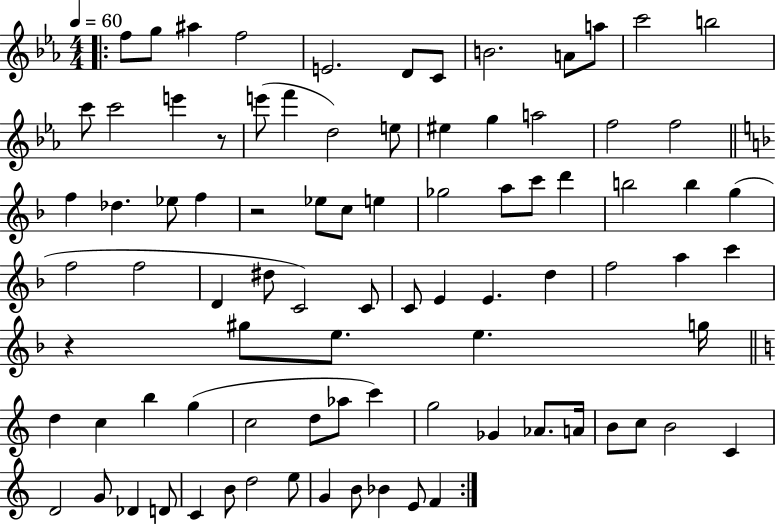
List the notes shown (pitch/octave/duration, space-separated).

F5/e G5/e A#5/q F5/h E4/h. D4/e C4/e B4/h. A4/e A5/e C6/h B5/h C6/e C6/h E6/q R/e E6/e F6/q D5/h E5/e E#5/q G5/q A5/h F5/h F5/h F5/q Db5/q. Eb5/e F5/q R/h Eb5/e C5/e E5/q Gb5/h A5/e C6/e D6/q B5/h B5/q G5/q F5/h F5/h D4/q D#5/e C4/h C4/e C4/e E4/q E4/q. D5/q F5/h A5/q C6/q R/q G#5/e E5/e. E5/q. G5/s D5/q C5/q B5/q G5/q C5/h D5/e Ab5/e C6/q G5/h Gb4/q Ab4/e. A4/s B4/e C5/e B4/h C4/q D4/h G4/e Db4/q D4/e C4/q B4/e D5/h E5/e G4/q B4/e Bb4/q E4/e F4/q